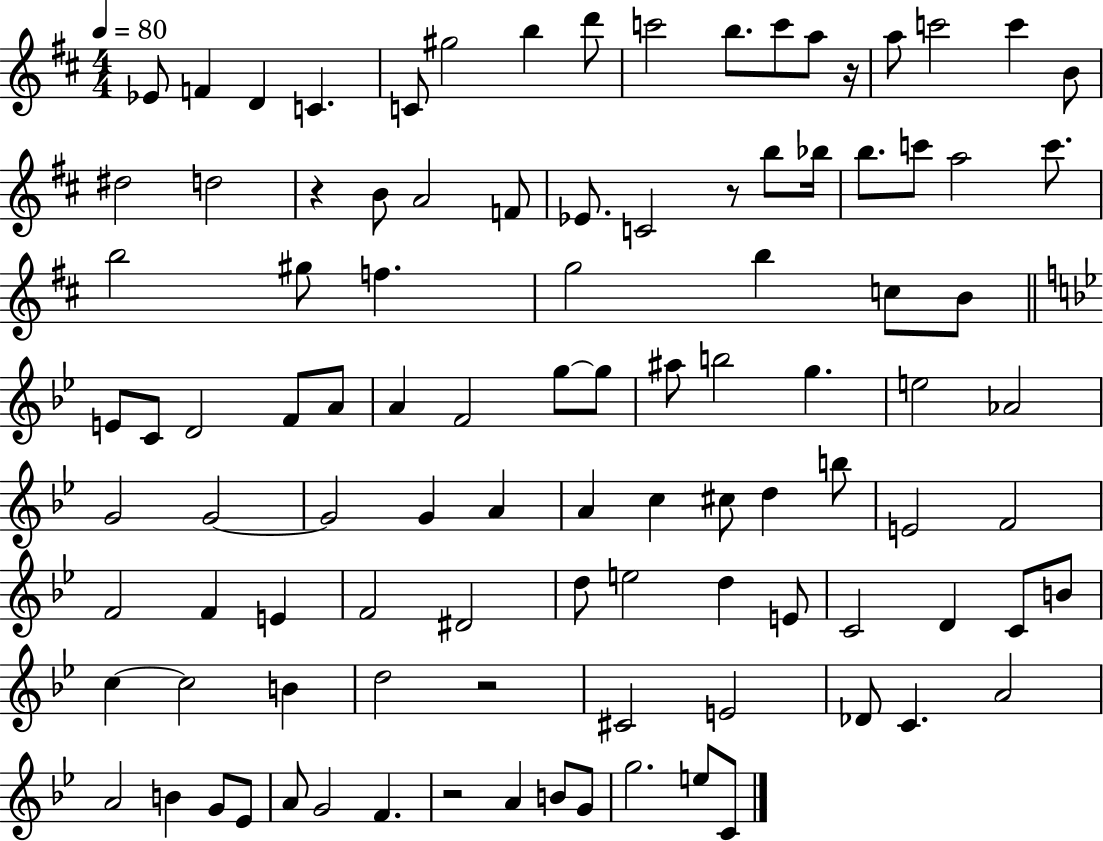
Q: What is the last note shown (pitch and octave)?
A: C4